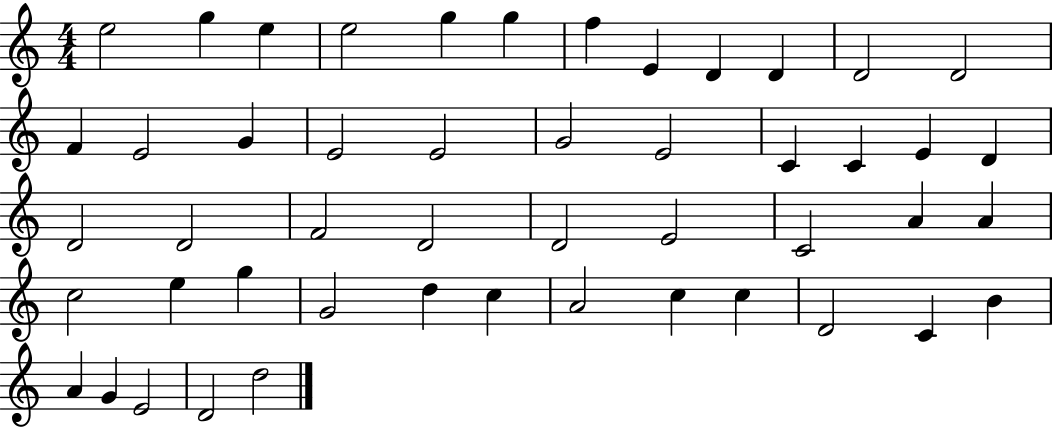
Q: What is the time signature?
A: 4/4